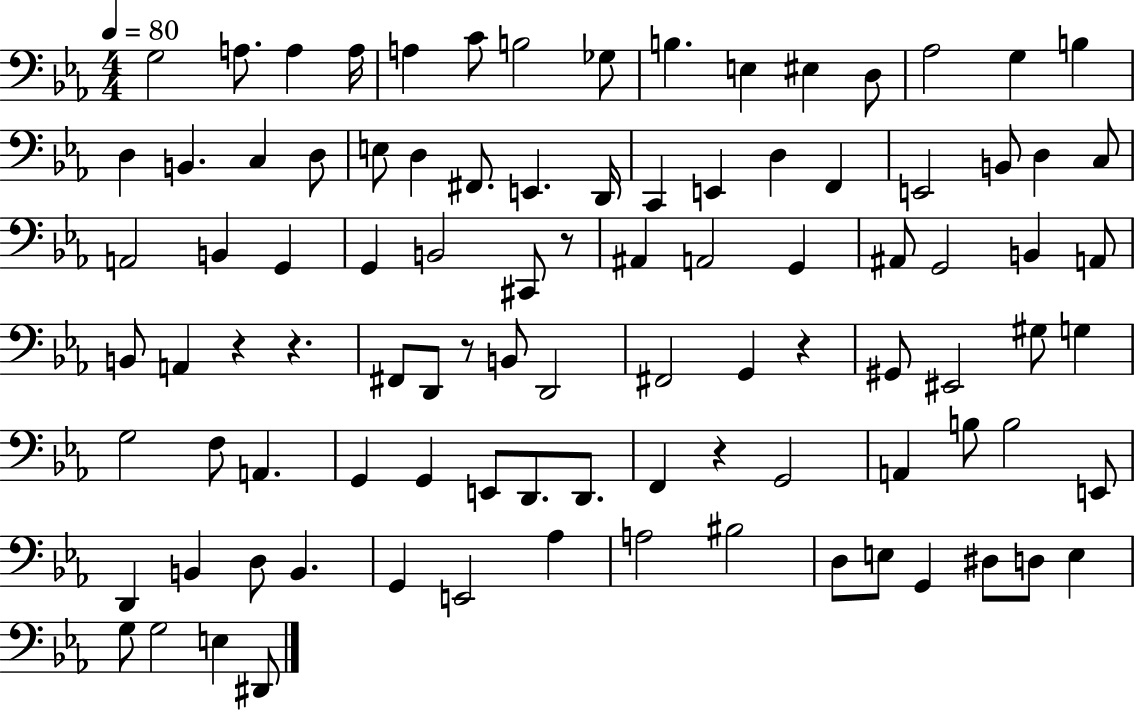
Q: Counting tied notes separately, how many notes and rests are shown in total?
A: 96